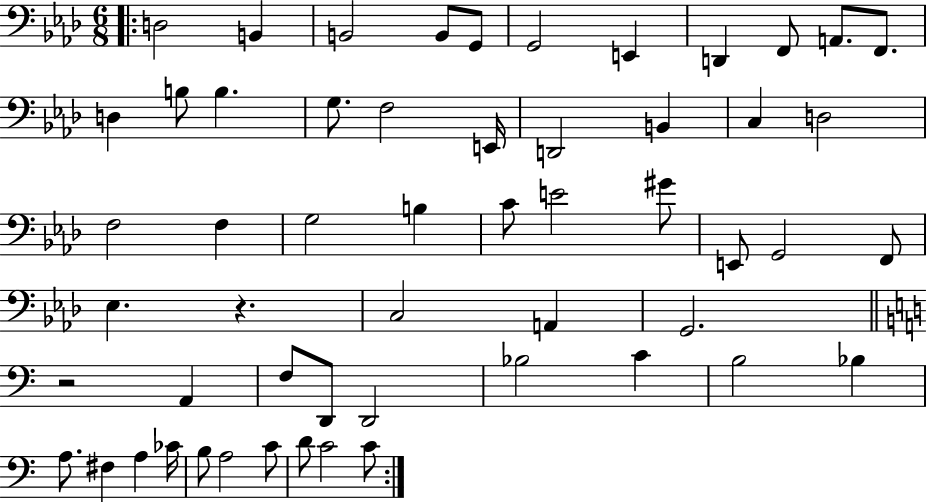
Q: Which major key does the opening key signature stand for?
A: Ab major